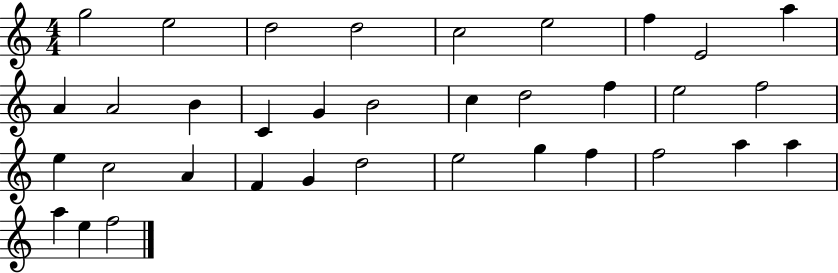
G5/h E5/h D5/h D5/h C5/h E5/h F5/q E4/h A5/q A4/q A4/h B4/q C4/q G4/q B4/h C5/q D5/h F5/q E5/h F5/h E5/q C5/h A4/q F4/q G4/q D5/h E5/h G5/q F5/q F5/h A5/q A5/q A5/q E5/q F5/h